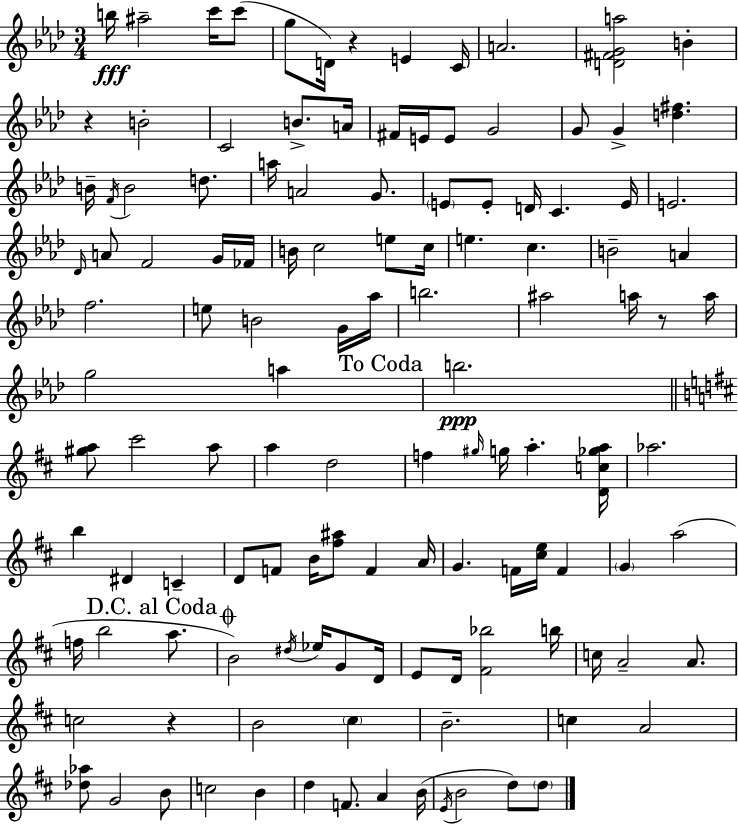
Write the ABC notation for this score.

X:1
T:
M:3/4
L:1/8
K:Ab
!fff!=b/2 !tenuto!^a4 c'/2 (c' | g =D/2) z2 =E2 C/2 | =A6 | [=D^FG=a]4 .=B2 |
z2 .=B4 | C4 !accent!=B3/2 =A/2 | ^F/2 =E/2 =E G4 | G !accent!G2 [=d^f]3 |
!tenuto!=B/2 {/F/2} =B4 =d3/2 | =a/2 =A4 G3/2 | =E .=E =D/2 C3 =E/2 | =E6 |
{D/2} =A F4 G/2 _F/2 | =B/2 c4 =e c/2 | =e3 c3 | !tenuto!=B4 =A2 |
f6 | =e =B4 G/2 a/2 | =b6 | ^a4 =a/2 z =a/2 |
g4 =a2 "^To Coda"| !ppp!=b6 ||
K:D
[^ga] c'4 a | a2 d4 | =f2 {^g/2} =g/2 .a3 [D=c_ga]/2 | _a6 |
b2 ^D2 !tenuto!=C2 | D =F B/2 [^f^a] =F2 =A/2 | G3 =F/2 [ce]/2 =F2 | G2 (a4 |
=f/2 b4 a3/2 "^D.C. al Coda"| !coda!B4) {/^d/2} _e/2 G =D/2 | E D/2 [F_b]4 =b/2 | =c/2 !tenuto!A4 A3/2 |
=c4 z2 | B4 c2 | !tenuto!B6 | =c2 A4 |
[_d_a] G4 B | =c4 B2 | d2 =F3/2 A2 (B/2 | {/E/2} B4 d) d |]